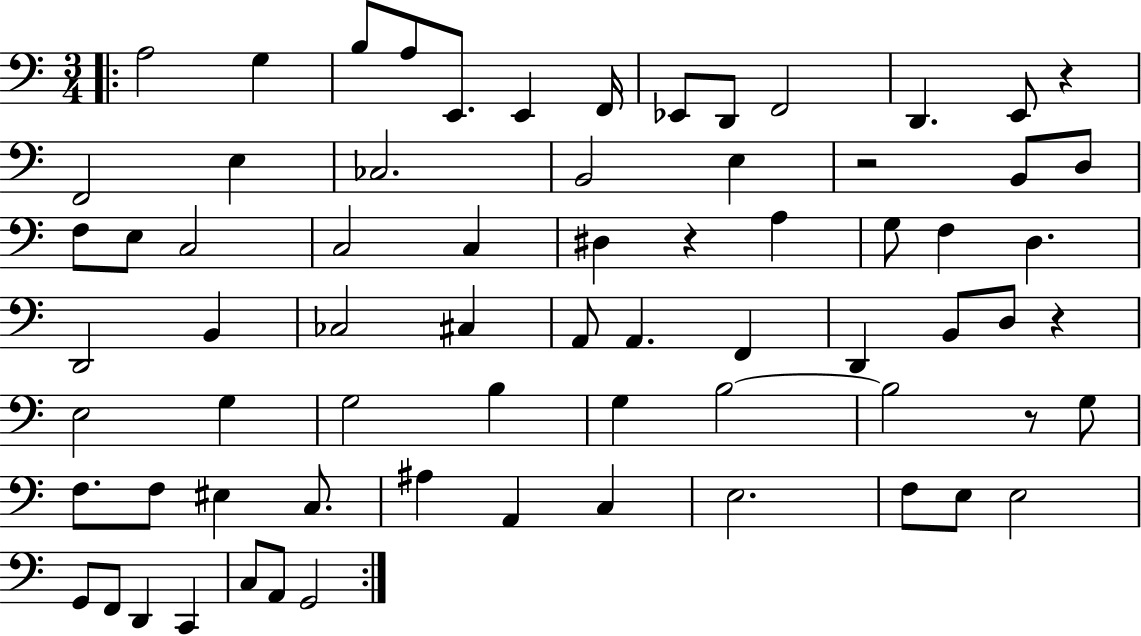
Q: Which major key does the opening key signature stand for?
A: C major